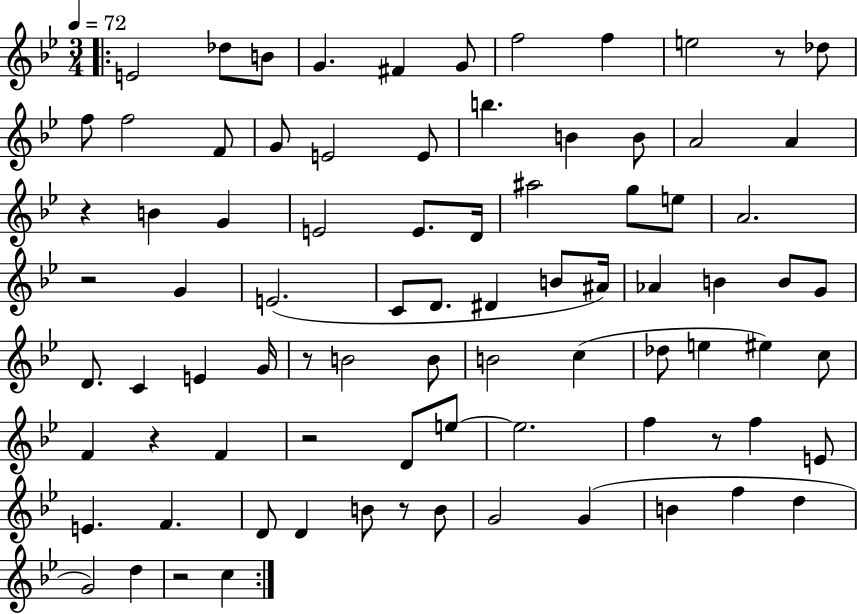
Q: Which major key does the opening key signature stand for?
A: Bb major